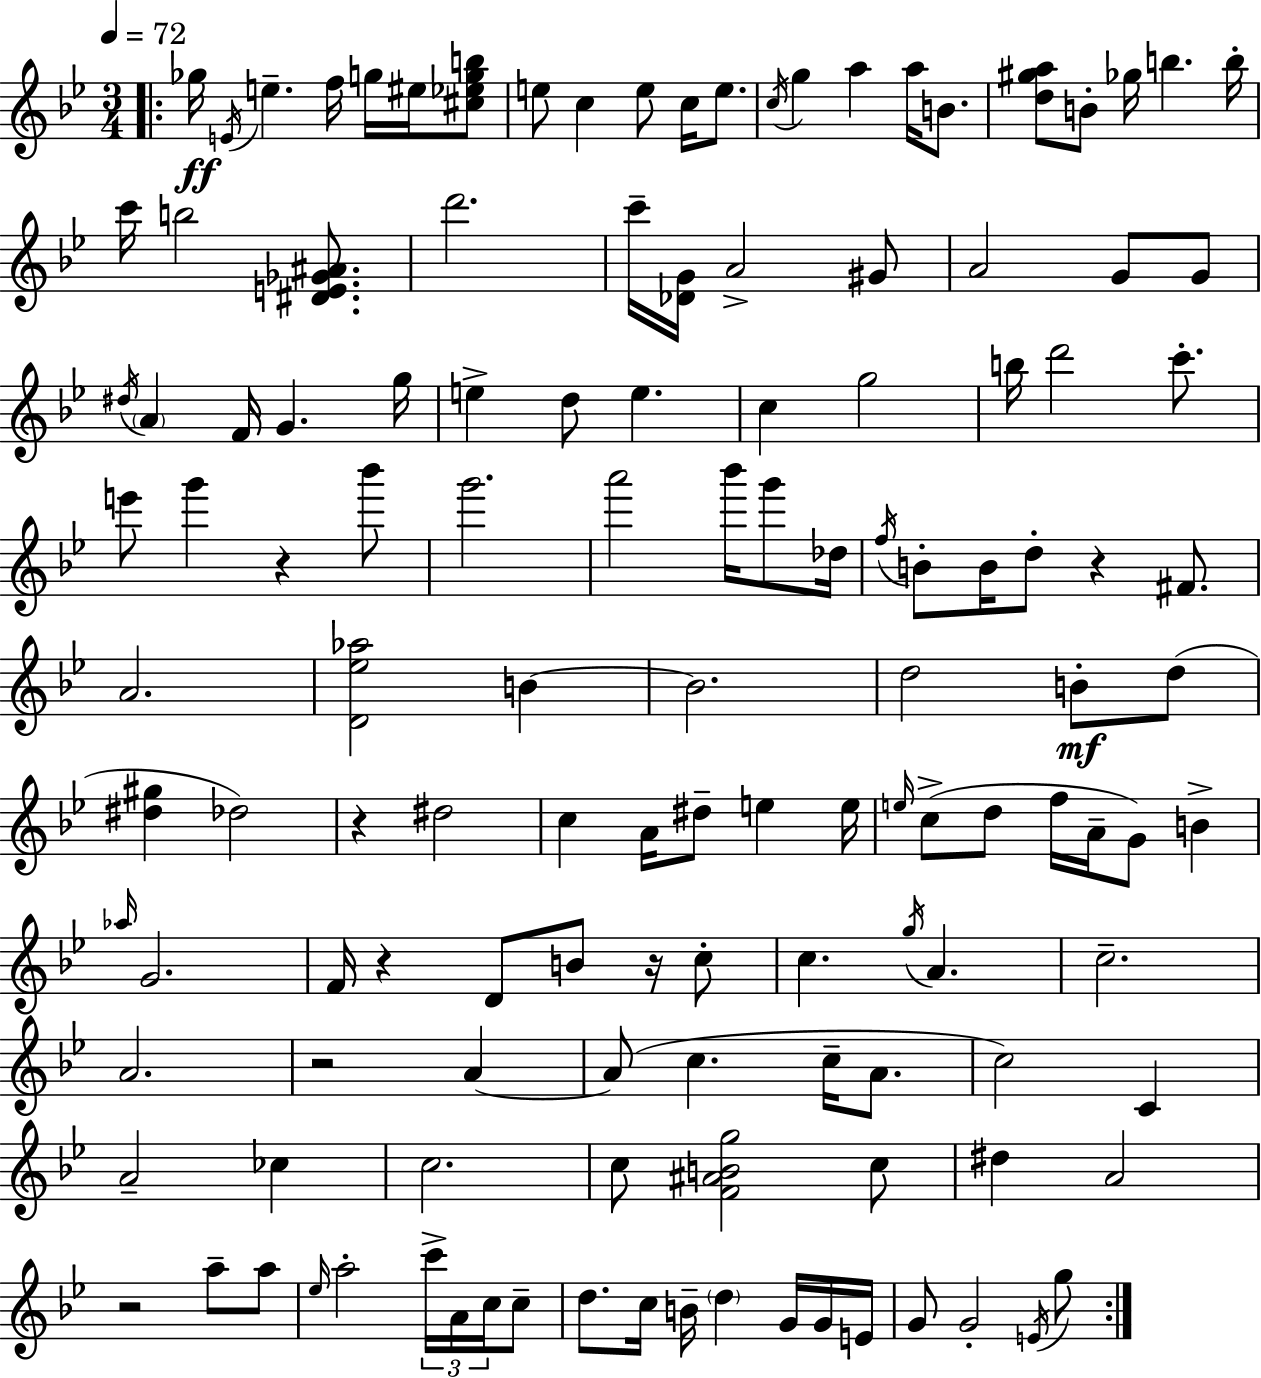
X:1
T:
M:3/4
L:1/8
Q:1/4=72
K:Gm
|: !ff!_g/2 {/=E/2} !tenuto!=e3 f/2 =g/2 ^e/2 [^c_e=g=b] | =e c2 =e c/2 =e3/2 | {/c/2} g2 a2 a/2 =B3/2 | [d^ga] .=B _g/2 =b3 .=b/2 |
c'/2 =b4 [^D=E_G^A]3/2 | d'6 | !tenuto!c'/2 [_DG]/2 !accent!A4 ^G | A4 G G |
{/^d/2} A2 F/2 G3 g/2 | !accent!=e2 d =e3 | c2 g4 | =b/2 d'4 .c'3/2 |
=e' g'2 z2 b' | g'6 | a'4 b'/2 g' _d/2 | {/f/2} .=B =B/2 .d z2 ^F3/2 |
A6 | [De_a]4 =B2- | =B6 | d4 !mf!.=B (d |
[^d^g]2 _d4) | z2 ^d4 | c2 A/2 !tenuto!^d =e2 =e/2 | {=e/2} (!accent!c d f/2 !tenuto!A/2 G) !accent!=B2 |
{_a/2} G6 | F/2 z2 D =B z/2 .c | c3 {/g/2} A3 | !tenuto!c6 |
A6 | z4 A2- | (A c3 !tenuto!c/2 A3/2 | c4) C2 |
!tenuto!A4 _c2 | c6 | c [F^A=Bg]4 c | ^d2 A4 |
z4 !tenuto!a a | {e/2} .a4 (3!accent!c'/2 A/2 c/2 !tenuto!c | d3/2 c/2 !tenuto!=B/2 d2 G/2 G/2 =E/2 | G .G4 {/=E/2} g :|